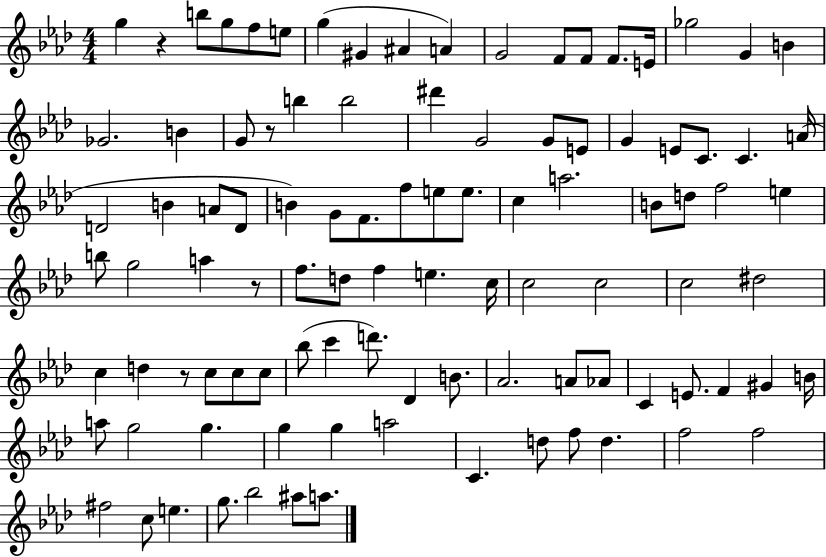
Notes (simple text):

G5/q R/q B5/e G5/e F5/e E5/e G5/q G#4/q A#4/q A4/q G4/h F4/e F4/e F4/e. E4/s Gb5/h G4/q B4/q Gb4/h. B4/q G4/e R/e B5/q B5/h D#6/q G4/h G4/e E4/e G4/q E4/e C4/e. C4/q. A4/s D4/h B4/q A4/e D4/e B4/q G4/e F4/e. F5/e E5/e E5/e. C5/q A5/h. B4/e D5/e F5/h E5/q B5/e G5/h A5/q R/e F5/e. D5/e F5/q E5/q. C5/s C5/h C5/h C5/h D#5/h C5/q D5/q R/e C5/e C5/e C5/e Bb5/e C6/q D6/e. Db4/q B4/e. Ab4/h. A4/e Ab4/e C4/q E4/e. F4/q G#4/q B4/s A5/e G5/h G5/q. G5/q G5/q A5/h C4/q. D5/e F5/e D5/q. F5/h F5/h F#5/h C5/e E5/q. G5/e. Bb5/h A#5/e A5/e.